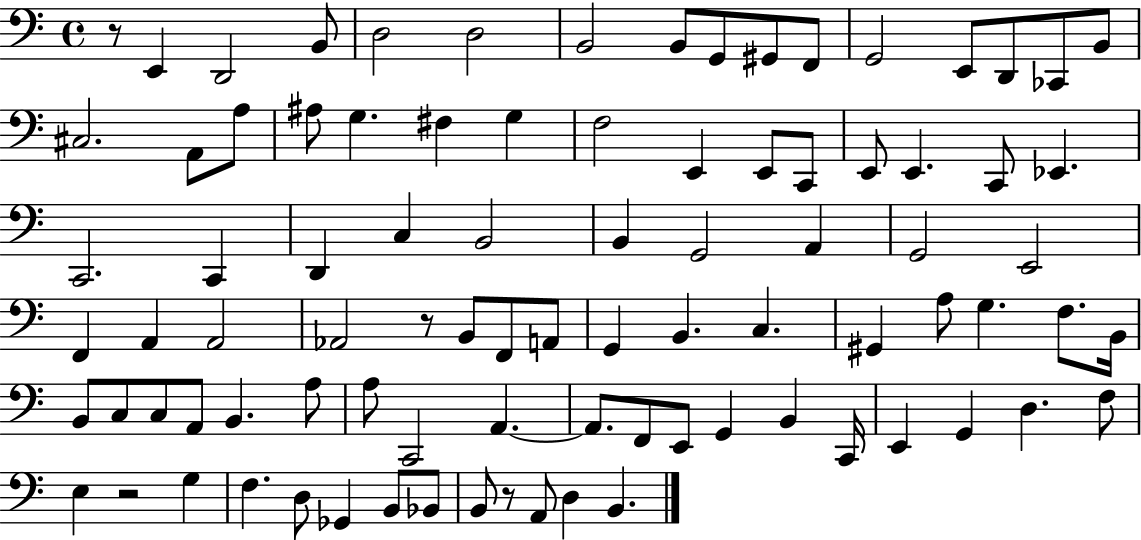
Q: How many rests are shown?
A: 4